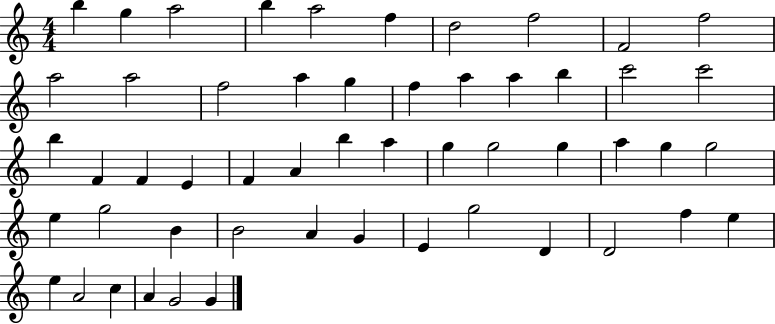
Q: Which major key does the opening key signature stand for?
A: C major